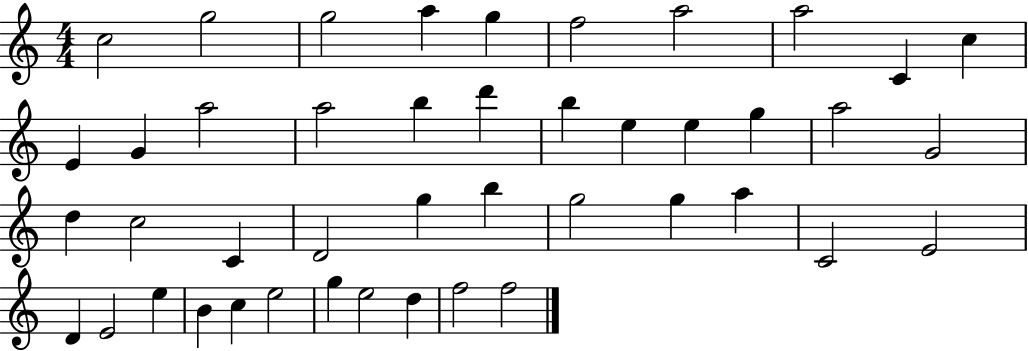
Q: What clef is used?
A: treble